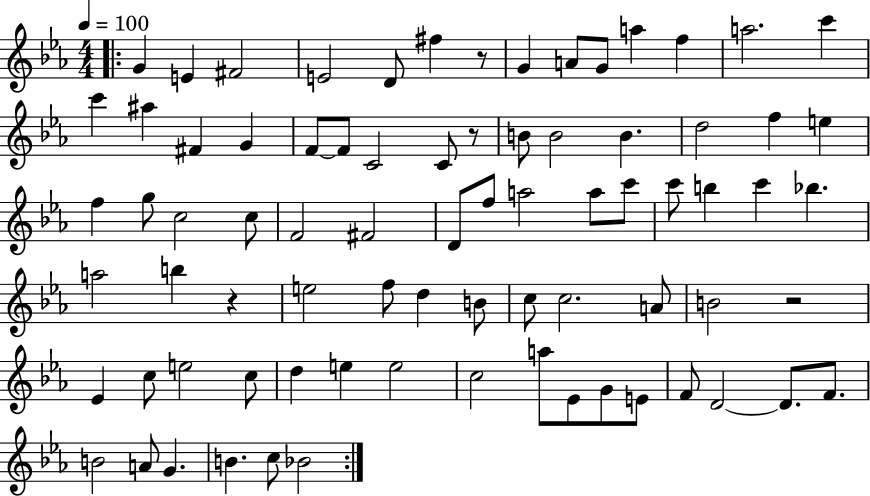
G4/q E4/q F#4/h E4/h D4/e F#5/q R/e G4/q A4/e G4/e A5/q F5/q A5/h. C6/q C6/q A#5/q F#4/q G4/q F4/e F4/e C4/h C4/e R/e B4/e B4/h B4/q. D5/h F5/q E5/q F5/q G5/e C5/h C5/e F4/h F#4/h D4/e F5/e A5/h A5/e C6/e C6/e B5/q C6/q Bb5/q. A5/h B5/q R/q E5/h F5/e D5/q B4/e C5/e C5/h. A4/e B4/h R/h Eb4/q C5/e E5/h C5/e D5/q E5/q E5/h C5/h A5/e Eb4/e G4/e E4/e F4/e D4/h D4/e. F4/e. B4/h A4/e G4/q. B4/q. C5/e Bb4/h